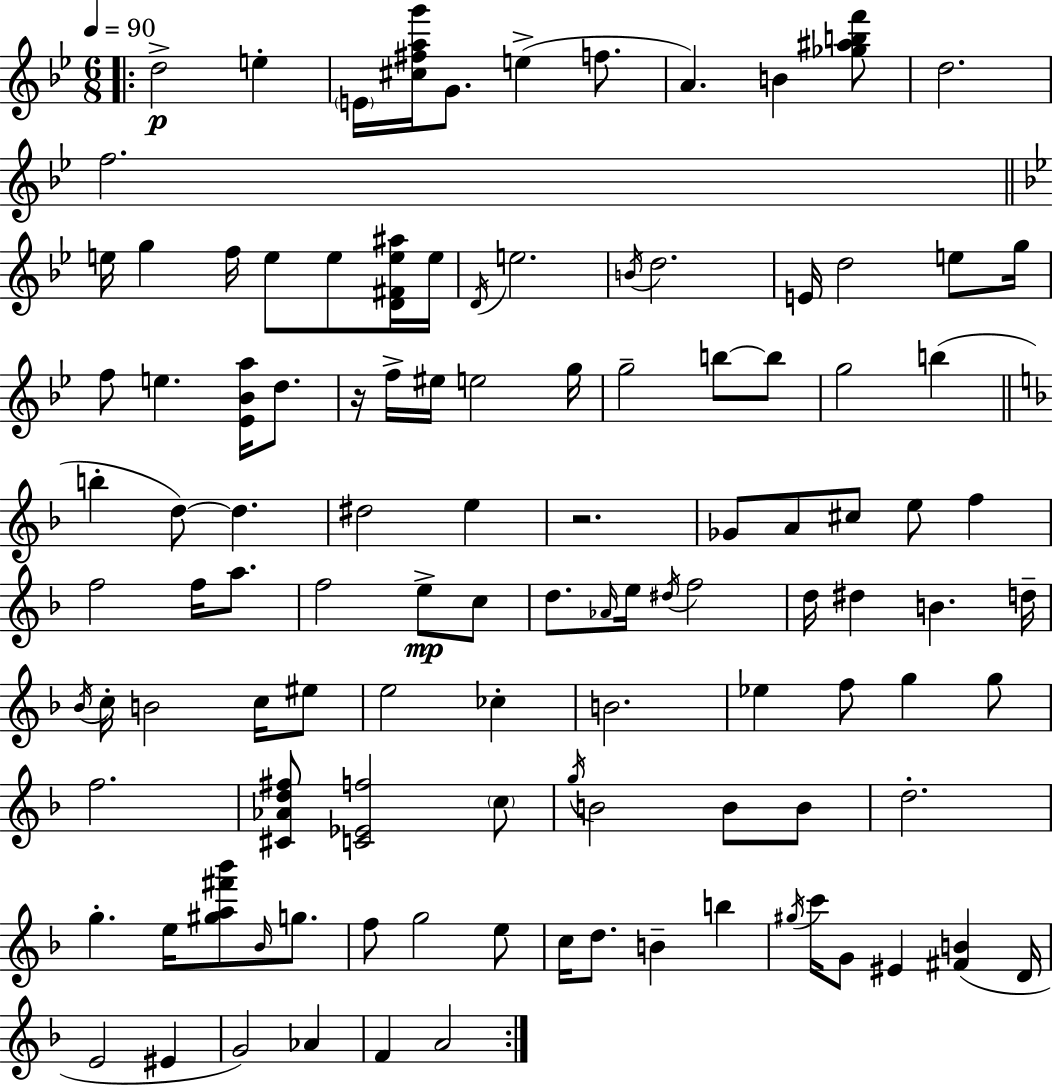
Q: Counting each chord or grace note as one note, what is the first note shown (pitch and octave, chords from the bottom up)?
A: D5